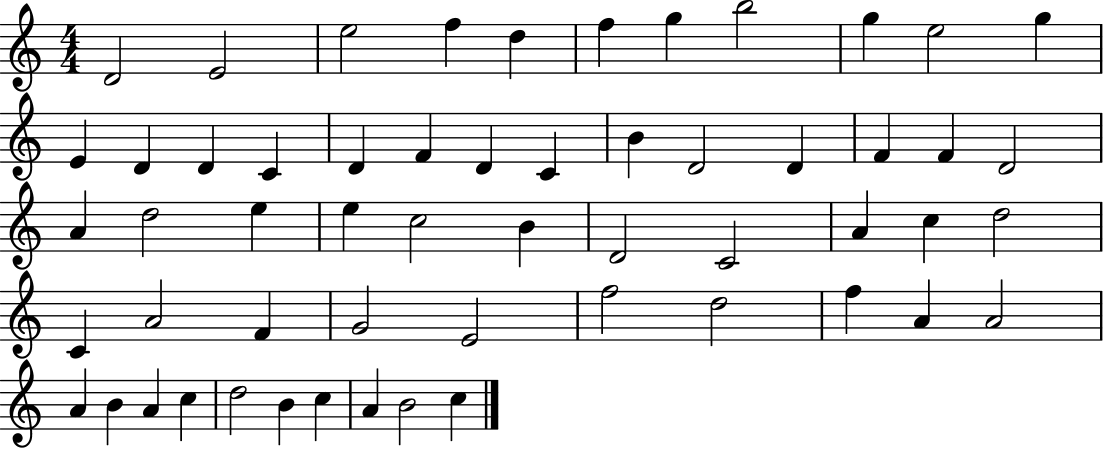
{
  \clef treble
  \numericTimeSignature
  \time 4/4
  \key c \major
  d'2 e'2 | e''2 f''4 d''4 | f''4 g''4 b''2 | g''4 e''2 g''4 | \break e'4 d'4 d'4 c'4 | d'4 f'4 d'4 c'4 | b'4 d'2 d'4 | f'4 f'4 d'2 | \break a'4 d''2 e''4 | e''4 c''2 b'4 | d'2 c'2 | a'4 c''4 d''2 | \break c'4 a'2 f'4 | g'2 e'2 | f''2 d''2 | f''4 a'4 a'2 | \break a'4 b'4 a'4 c''4 | d''2 b'4 c''4 | a'4 b'2 c''4 | \bar "|."
}